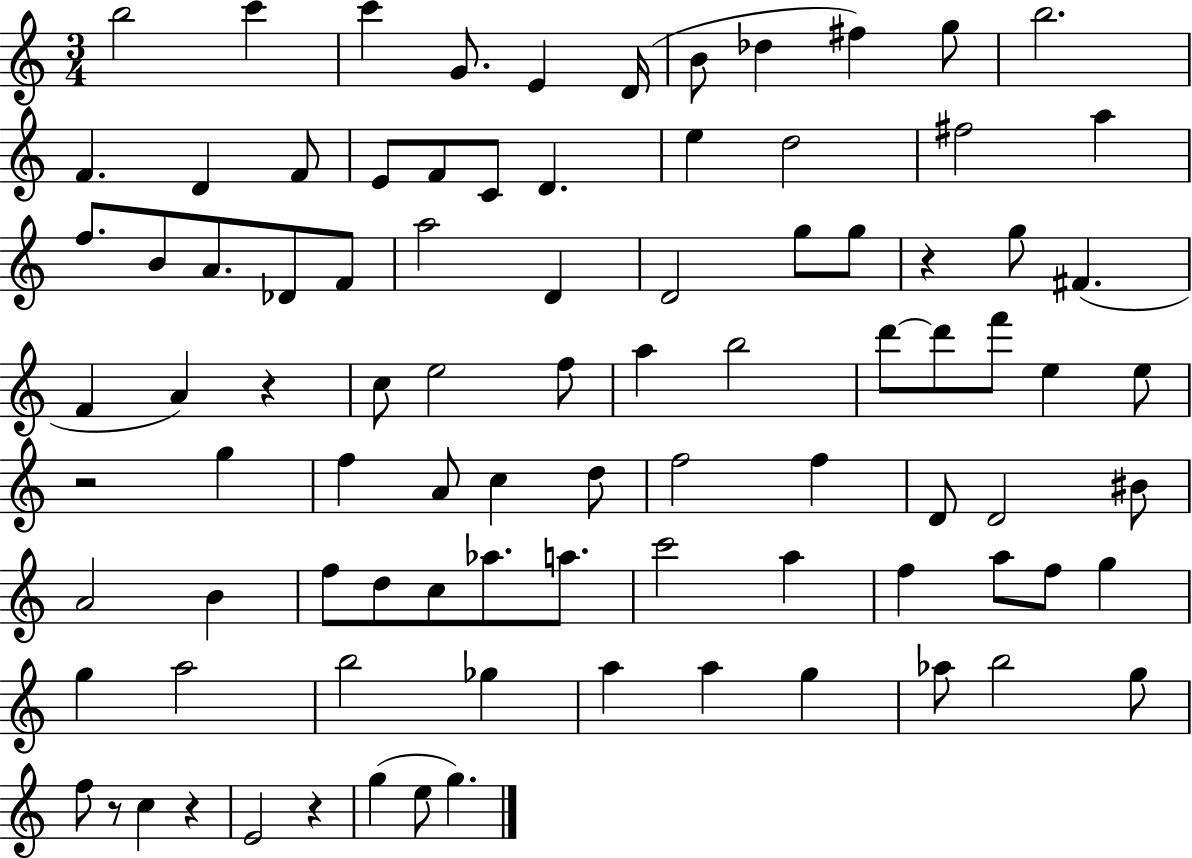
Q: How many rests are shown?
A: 6